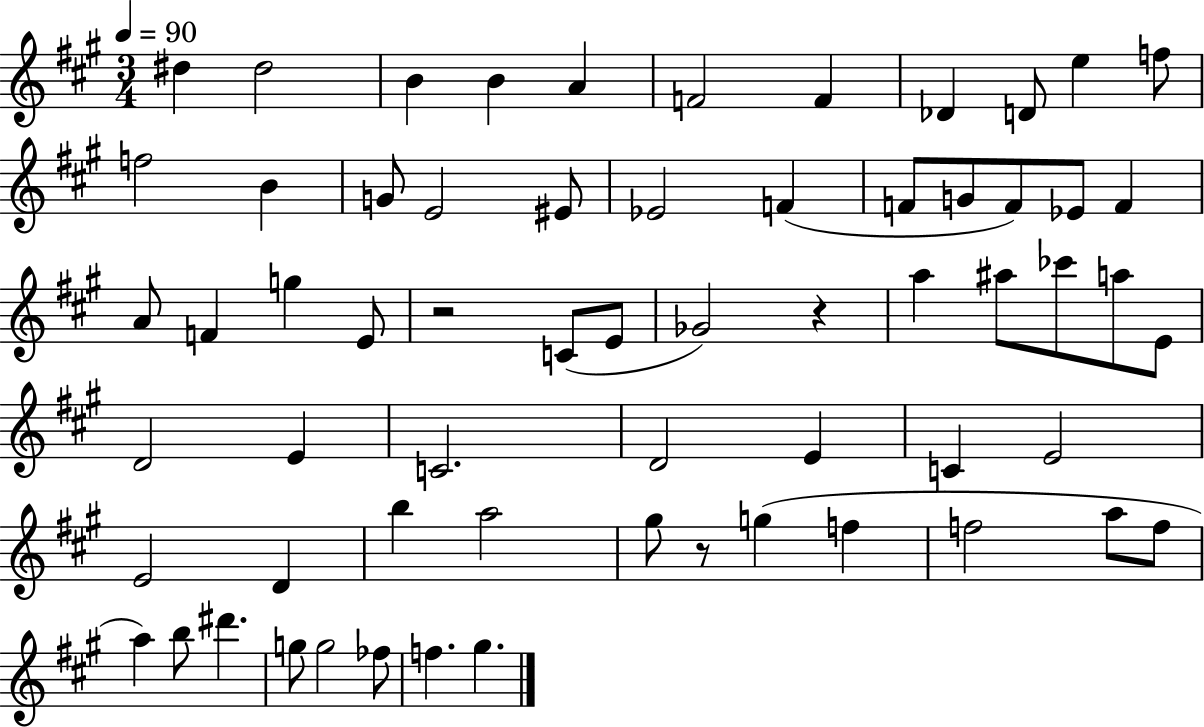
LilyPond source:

{
  \clef treble
  \numericTimeSignature
  \time 3/4
  \key a \major
  \tempo 4 = 90
  dis''4 dis''2 | b'4 b'4 a'4 | f'2 f'4 | des'4 d'8 e''4 f''8 | \break f''2 b'4 | g'8 e'2 eis'8 | ees'2 f'4( | f'8 g'8 f'8) ees'8 f'4 | \break a'8 f'4 g''4 e'8 | r2 c'8( e'8 | ges'2) r4 | a''4 ais''8 ces'''8 a''8 e'8 | \break d'2 e'4 | c'2. | d'2 e'4 | c'4 e'2 | \break e'2 d'4 | b''4 a''2 | gis''8 r8 g''4( f''4 | f''2 a''8 f''8 | \break a''4) b''8 dis'''4. | g''8 g''2 fes''8 | f''4. gis''4. | \bar "|."
}